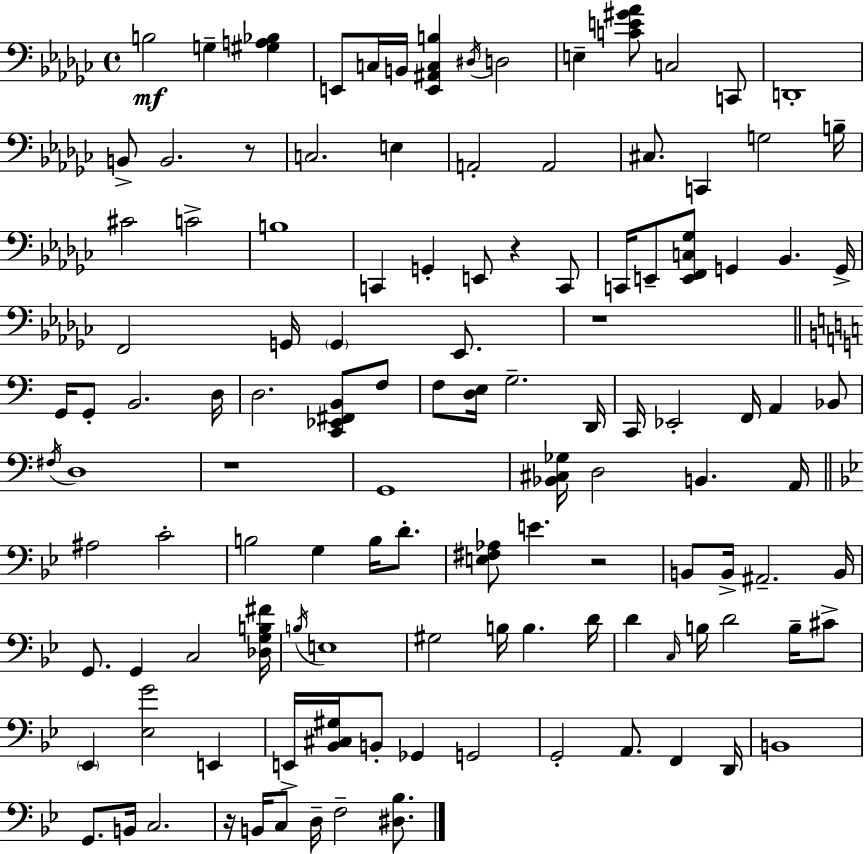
{
  \clef bass
  \time 4/4
  \defaultTimeSignature
  \key ees \minor
  b2\mf g4-- <gis a bes>4 | e,8 c16 b,16 <e, ais, c b>4 \acciaccatura { dis16 } d2 | e4-- <c' e' gis' aes'>8 c2 c,8 | d,1-. | \break b,8-> b,2. r8 | c2. e4 | a,2-. a,2 | cis8. c,4 g2 b16-- | \break cis'2 c'2-> | b1 | c,4 g,4-. e,8 r4 c,8 | c,16 e,8-- <e, f, c ges>8 g,4 bes,4. g,16-> | \break f,2 g,16 \parenthesize g,4 ees,8. | r1 | \bar "||" \break \key c \major g,16 g,8-. b,2. d16 | d2. <c, ees, fis, b,>8 f8 | f8 <d e>16 g2.-- d,16 | c,16 ees,2-. f,16 a,4 bes,8 | \break \acciaccatura { fis16 } d1 | r1 | g,1 | <bes, cis ges>16 d2 b,4. a,16 | \break \bar "||" \break \key bes \major ais2 c'2-. | b2 g4 b16 d'8.-. | <e fis aes>8 e'4. r2 | b,8 b,16-> ais,2.-- b,16 | \break g,8. g,4 c2 <des g b fis'>16 | \acciaccatura { b16 } e1 | gis2 b16 b4. d'16 | d'4 \grace { c16 } b16 d'2 b16-- cis'8-> | \break \parenthesize ees,4 <ees g'>2 e,4 | e,16-> <bes, cis gis>16 b,8-. ges,4 g,2 | g,2-. a,8. f,4 d,16 | b,1 | \break g,8. b,16 c2. | r16 b,16 c8 d16-- f2-- <dis bes>8. | \bar "|."
}